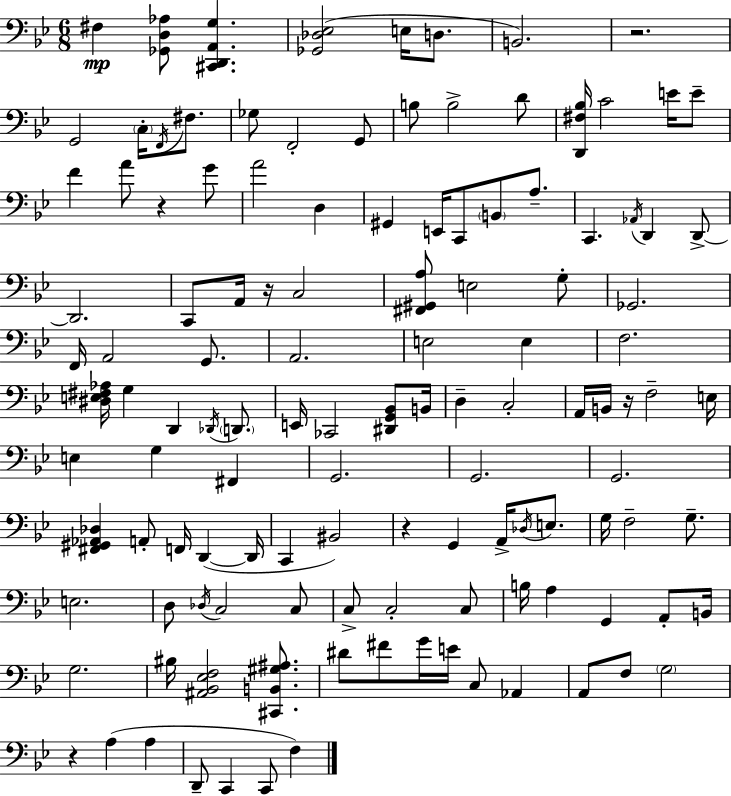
F#3/q [Gb2,D3,Ab3]/e [C#2,D2,A2,G3]/q. [Gb2,Db3,Eb3]/h E3/s D3/e. B2/h. R/h. G2/h C3/s {F2/s} F#3/e. Gb3/e F2/h G2/e B3/e B3/h D4/e [D2,F#3,Bb3]/s C4/h E4/s E4/e F4/q A4/e R/q G4/e A4/h D3/q G#2/q E2/s C2/e B2/e A3/e. C2/q. {Ab2/s} D2/q D2/e D2/h. C2/e A2/s R/s C3/h [F#2,G#2,A3]/e E3/h G3/e Gb2/h. F2/s A2/h G2/e. A2/h. E3/h E3/q F3/h. [D#3,E3,F#3,Ab3]/s G3/q D2/q {Db2/s} D2/e. E2/s Cb2/h [D#2,G2,Bb2]/e B2/s D3/q C3/h A2/s B2/s R/s F3/h E3/s E3/q G3/q F#2/q G2/h. G2/h. G2/h. [F#2,G#2,Ab2,Db3]/q A2/e F2/s D2/q D2/s C2/q B#2/h R/q G2/q A2/s {Db3/s} E3/e. G3/s F3/h G3/e. E3/h. D3/e {Db3/s} C3/h C3/e C3/e C3/h C3/e B3/s A3/q G2/q A2/e B2/s G3/h. B#3/s [A#2,Bb2,Eb3,F3]/h [C#2,B2,G#3,A#3]/e. D#4/e F#4/e G4/s E4/s C3/e Ab2/q A2/e F3/e G3/h R/q A3/q A3/q D2/e C2/q C2/e F3/q